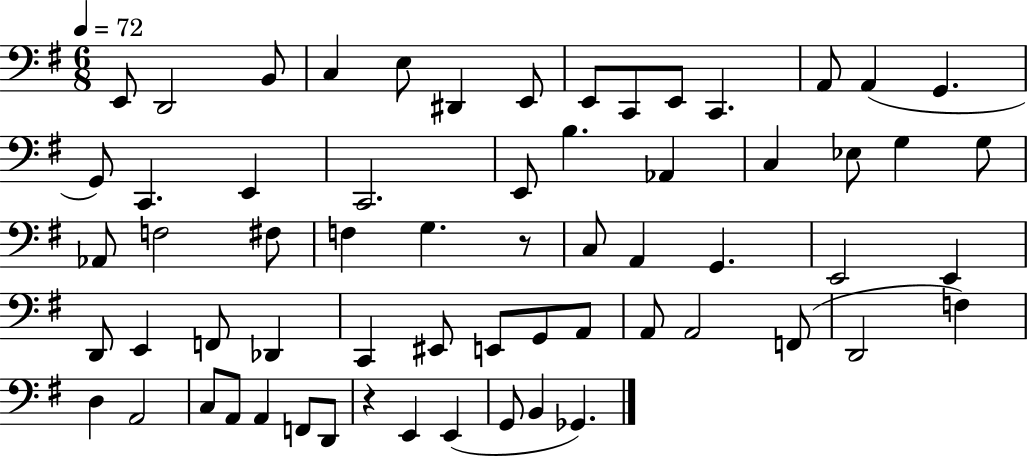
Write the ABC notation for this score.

X:1
T:
M:6/8
L:1/8
Q:1/4=72
K:G clef=bass
E,, D,,4 B,, | C,2 E, ^D,,2 E,, | E,, C,, E,, C,,3 | A,, (A,,2 G,,3 |
G,,) C,,3 E,,2 | C,,6 | E,, B,3 _A,,2 | C,2 _E, G,2 G, |
_A,, =F,4 ^F, | =F,2 G,3 z | C, A,,2 G,,3 | E,,4 E,,2 |
D,, E,,2 =F,, _D,,2 | C,,2 ^E,, =E,, G,, A,, | A,, A,,4 (=F,, | D,,4 =F,2) |
D,2 A,,4 | C, A,, A,,2 =F,, D,, | z2 E,,2 (E,,2 | G,, B,,2 _G,,3) |]